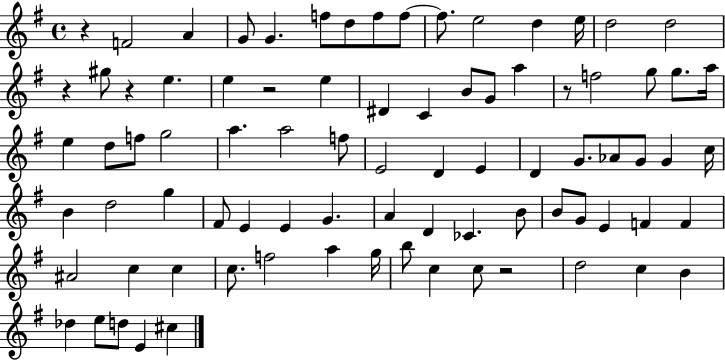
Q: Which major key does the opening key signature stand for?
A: G major